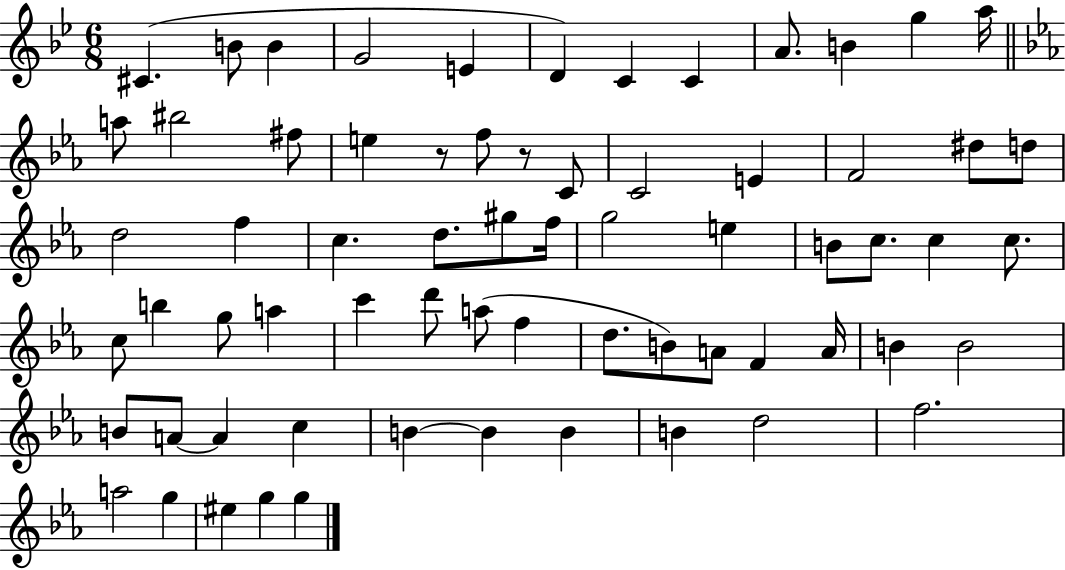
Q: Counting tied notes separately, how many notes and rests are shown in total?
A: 67